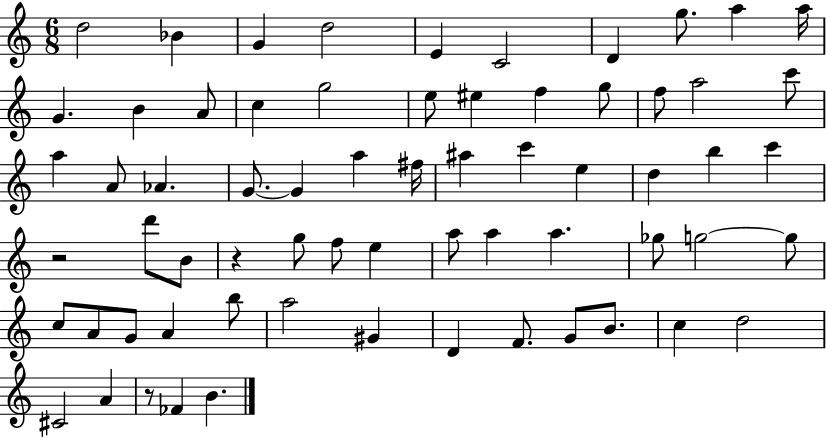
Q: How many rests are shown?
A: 3